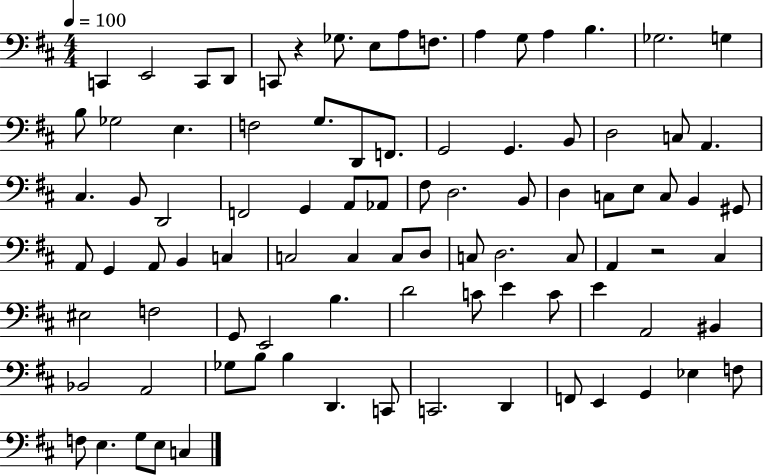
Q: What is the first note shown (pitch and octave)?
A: C2